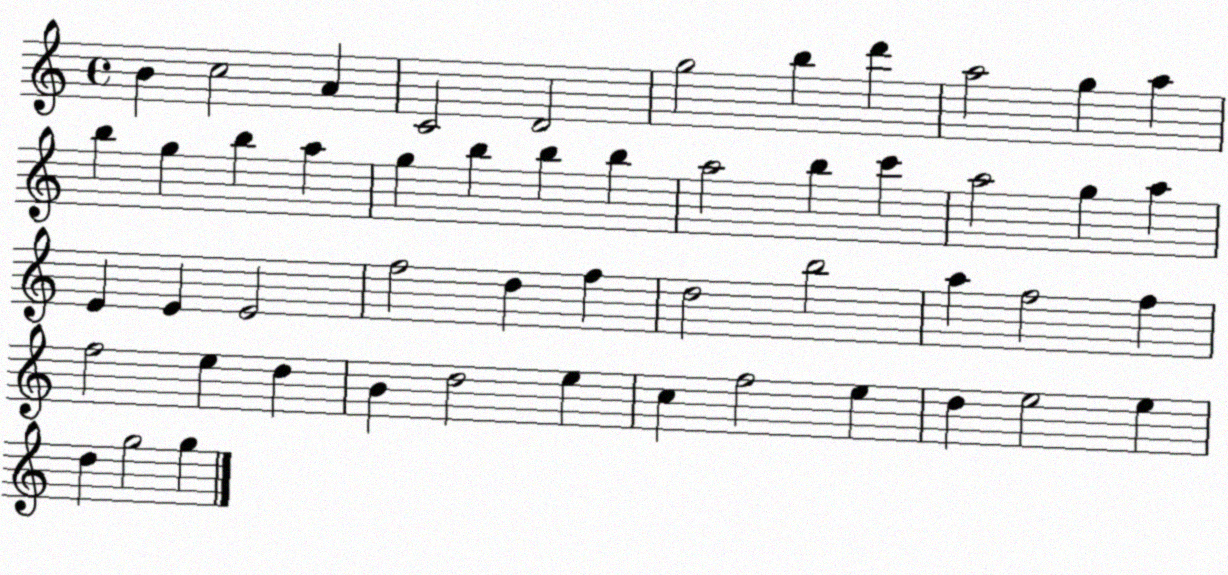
X:1
T:
M:C
L:1/8
K:C
B2 c4 A2 | C4 D4 | g4 b2 d'2 | a4 g2 a2 |
b2 g2 b2 a2 | g2 b2 b2 b2 | a4 b2 c'2 | a4 g2 a2 |
E2 E2 E4 | f4 d2 f2 | d4 b4 | a2 f4 f2 |
f4 e2 d2 | B2 d4 e2 | c2 f4 e2 | d2 e4 e2 |
d2 g4 g2 |]